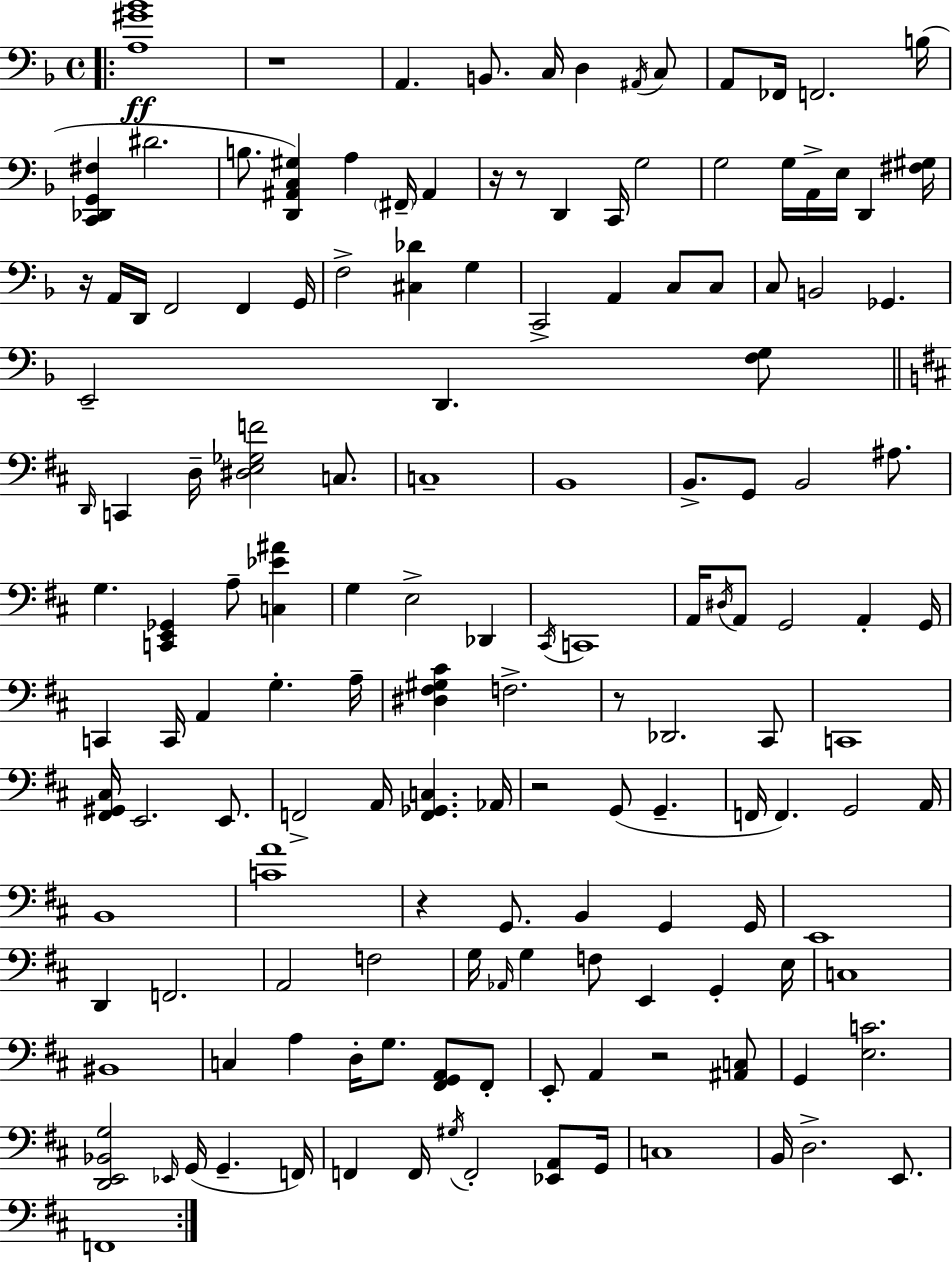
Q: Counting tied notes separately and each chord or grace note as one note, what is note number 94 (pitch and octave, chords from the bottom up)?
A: A2